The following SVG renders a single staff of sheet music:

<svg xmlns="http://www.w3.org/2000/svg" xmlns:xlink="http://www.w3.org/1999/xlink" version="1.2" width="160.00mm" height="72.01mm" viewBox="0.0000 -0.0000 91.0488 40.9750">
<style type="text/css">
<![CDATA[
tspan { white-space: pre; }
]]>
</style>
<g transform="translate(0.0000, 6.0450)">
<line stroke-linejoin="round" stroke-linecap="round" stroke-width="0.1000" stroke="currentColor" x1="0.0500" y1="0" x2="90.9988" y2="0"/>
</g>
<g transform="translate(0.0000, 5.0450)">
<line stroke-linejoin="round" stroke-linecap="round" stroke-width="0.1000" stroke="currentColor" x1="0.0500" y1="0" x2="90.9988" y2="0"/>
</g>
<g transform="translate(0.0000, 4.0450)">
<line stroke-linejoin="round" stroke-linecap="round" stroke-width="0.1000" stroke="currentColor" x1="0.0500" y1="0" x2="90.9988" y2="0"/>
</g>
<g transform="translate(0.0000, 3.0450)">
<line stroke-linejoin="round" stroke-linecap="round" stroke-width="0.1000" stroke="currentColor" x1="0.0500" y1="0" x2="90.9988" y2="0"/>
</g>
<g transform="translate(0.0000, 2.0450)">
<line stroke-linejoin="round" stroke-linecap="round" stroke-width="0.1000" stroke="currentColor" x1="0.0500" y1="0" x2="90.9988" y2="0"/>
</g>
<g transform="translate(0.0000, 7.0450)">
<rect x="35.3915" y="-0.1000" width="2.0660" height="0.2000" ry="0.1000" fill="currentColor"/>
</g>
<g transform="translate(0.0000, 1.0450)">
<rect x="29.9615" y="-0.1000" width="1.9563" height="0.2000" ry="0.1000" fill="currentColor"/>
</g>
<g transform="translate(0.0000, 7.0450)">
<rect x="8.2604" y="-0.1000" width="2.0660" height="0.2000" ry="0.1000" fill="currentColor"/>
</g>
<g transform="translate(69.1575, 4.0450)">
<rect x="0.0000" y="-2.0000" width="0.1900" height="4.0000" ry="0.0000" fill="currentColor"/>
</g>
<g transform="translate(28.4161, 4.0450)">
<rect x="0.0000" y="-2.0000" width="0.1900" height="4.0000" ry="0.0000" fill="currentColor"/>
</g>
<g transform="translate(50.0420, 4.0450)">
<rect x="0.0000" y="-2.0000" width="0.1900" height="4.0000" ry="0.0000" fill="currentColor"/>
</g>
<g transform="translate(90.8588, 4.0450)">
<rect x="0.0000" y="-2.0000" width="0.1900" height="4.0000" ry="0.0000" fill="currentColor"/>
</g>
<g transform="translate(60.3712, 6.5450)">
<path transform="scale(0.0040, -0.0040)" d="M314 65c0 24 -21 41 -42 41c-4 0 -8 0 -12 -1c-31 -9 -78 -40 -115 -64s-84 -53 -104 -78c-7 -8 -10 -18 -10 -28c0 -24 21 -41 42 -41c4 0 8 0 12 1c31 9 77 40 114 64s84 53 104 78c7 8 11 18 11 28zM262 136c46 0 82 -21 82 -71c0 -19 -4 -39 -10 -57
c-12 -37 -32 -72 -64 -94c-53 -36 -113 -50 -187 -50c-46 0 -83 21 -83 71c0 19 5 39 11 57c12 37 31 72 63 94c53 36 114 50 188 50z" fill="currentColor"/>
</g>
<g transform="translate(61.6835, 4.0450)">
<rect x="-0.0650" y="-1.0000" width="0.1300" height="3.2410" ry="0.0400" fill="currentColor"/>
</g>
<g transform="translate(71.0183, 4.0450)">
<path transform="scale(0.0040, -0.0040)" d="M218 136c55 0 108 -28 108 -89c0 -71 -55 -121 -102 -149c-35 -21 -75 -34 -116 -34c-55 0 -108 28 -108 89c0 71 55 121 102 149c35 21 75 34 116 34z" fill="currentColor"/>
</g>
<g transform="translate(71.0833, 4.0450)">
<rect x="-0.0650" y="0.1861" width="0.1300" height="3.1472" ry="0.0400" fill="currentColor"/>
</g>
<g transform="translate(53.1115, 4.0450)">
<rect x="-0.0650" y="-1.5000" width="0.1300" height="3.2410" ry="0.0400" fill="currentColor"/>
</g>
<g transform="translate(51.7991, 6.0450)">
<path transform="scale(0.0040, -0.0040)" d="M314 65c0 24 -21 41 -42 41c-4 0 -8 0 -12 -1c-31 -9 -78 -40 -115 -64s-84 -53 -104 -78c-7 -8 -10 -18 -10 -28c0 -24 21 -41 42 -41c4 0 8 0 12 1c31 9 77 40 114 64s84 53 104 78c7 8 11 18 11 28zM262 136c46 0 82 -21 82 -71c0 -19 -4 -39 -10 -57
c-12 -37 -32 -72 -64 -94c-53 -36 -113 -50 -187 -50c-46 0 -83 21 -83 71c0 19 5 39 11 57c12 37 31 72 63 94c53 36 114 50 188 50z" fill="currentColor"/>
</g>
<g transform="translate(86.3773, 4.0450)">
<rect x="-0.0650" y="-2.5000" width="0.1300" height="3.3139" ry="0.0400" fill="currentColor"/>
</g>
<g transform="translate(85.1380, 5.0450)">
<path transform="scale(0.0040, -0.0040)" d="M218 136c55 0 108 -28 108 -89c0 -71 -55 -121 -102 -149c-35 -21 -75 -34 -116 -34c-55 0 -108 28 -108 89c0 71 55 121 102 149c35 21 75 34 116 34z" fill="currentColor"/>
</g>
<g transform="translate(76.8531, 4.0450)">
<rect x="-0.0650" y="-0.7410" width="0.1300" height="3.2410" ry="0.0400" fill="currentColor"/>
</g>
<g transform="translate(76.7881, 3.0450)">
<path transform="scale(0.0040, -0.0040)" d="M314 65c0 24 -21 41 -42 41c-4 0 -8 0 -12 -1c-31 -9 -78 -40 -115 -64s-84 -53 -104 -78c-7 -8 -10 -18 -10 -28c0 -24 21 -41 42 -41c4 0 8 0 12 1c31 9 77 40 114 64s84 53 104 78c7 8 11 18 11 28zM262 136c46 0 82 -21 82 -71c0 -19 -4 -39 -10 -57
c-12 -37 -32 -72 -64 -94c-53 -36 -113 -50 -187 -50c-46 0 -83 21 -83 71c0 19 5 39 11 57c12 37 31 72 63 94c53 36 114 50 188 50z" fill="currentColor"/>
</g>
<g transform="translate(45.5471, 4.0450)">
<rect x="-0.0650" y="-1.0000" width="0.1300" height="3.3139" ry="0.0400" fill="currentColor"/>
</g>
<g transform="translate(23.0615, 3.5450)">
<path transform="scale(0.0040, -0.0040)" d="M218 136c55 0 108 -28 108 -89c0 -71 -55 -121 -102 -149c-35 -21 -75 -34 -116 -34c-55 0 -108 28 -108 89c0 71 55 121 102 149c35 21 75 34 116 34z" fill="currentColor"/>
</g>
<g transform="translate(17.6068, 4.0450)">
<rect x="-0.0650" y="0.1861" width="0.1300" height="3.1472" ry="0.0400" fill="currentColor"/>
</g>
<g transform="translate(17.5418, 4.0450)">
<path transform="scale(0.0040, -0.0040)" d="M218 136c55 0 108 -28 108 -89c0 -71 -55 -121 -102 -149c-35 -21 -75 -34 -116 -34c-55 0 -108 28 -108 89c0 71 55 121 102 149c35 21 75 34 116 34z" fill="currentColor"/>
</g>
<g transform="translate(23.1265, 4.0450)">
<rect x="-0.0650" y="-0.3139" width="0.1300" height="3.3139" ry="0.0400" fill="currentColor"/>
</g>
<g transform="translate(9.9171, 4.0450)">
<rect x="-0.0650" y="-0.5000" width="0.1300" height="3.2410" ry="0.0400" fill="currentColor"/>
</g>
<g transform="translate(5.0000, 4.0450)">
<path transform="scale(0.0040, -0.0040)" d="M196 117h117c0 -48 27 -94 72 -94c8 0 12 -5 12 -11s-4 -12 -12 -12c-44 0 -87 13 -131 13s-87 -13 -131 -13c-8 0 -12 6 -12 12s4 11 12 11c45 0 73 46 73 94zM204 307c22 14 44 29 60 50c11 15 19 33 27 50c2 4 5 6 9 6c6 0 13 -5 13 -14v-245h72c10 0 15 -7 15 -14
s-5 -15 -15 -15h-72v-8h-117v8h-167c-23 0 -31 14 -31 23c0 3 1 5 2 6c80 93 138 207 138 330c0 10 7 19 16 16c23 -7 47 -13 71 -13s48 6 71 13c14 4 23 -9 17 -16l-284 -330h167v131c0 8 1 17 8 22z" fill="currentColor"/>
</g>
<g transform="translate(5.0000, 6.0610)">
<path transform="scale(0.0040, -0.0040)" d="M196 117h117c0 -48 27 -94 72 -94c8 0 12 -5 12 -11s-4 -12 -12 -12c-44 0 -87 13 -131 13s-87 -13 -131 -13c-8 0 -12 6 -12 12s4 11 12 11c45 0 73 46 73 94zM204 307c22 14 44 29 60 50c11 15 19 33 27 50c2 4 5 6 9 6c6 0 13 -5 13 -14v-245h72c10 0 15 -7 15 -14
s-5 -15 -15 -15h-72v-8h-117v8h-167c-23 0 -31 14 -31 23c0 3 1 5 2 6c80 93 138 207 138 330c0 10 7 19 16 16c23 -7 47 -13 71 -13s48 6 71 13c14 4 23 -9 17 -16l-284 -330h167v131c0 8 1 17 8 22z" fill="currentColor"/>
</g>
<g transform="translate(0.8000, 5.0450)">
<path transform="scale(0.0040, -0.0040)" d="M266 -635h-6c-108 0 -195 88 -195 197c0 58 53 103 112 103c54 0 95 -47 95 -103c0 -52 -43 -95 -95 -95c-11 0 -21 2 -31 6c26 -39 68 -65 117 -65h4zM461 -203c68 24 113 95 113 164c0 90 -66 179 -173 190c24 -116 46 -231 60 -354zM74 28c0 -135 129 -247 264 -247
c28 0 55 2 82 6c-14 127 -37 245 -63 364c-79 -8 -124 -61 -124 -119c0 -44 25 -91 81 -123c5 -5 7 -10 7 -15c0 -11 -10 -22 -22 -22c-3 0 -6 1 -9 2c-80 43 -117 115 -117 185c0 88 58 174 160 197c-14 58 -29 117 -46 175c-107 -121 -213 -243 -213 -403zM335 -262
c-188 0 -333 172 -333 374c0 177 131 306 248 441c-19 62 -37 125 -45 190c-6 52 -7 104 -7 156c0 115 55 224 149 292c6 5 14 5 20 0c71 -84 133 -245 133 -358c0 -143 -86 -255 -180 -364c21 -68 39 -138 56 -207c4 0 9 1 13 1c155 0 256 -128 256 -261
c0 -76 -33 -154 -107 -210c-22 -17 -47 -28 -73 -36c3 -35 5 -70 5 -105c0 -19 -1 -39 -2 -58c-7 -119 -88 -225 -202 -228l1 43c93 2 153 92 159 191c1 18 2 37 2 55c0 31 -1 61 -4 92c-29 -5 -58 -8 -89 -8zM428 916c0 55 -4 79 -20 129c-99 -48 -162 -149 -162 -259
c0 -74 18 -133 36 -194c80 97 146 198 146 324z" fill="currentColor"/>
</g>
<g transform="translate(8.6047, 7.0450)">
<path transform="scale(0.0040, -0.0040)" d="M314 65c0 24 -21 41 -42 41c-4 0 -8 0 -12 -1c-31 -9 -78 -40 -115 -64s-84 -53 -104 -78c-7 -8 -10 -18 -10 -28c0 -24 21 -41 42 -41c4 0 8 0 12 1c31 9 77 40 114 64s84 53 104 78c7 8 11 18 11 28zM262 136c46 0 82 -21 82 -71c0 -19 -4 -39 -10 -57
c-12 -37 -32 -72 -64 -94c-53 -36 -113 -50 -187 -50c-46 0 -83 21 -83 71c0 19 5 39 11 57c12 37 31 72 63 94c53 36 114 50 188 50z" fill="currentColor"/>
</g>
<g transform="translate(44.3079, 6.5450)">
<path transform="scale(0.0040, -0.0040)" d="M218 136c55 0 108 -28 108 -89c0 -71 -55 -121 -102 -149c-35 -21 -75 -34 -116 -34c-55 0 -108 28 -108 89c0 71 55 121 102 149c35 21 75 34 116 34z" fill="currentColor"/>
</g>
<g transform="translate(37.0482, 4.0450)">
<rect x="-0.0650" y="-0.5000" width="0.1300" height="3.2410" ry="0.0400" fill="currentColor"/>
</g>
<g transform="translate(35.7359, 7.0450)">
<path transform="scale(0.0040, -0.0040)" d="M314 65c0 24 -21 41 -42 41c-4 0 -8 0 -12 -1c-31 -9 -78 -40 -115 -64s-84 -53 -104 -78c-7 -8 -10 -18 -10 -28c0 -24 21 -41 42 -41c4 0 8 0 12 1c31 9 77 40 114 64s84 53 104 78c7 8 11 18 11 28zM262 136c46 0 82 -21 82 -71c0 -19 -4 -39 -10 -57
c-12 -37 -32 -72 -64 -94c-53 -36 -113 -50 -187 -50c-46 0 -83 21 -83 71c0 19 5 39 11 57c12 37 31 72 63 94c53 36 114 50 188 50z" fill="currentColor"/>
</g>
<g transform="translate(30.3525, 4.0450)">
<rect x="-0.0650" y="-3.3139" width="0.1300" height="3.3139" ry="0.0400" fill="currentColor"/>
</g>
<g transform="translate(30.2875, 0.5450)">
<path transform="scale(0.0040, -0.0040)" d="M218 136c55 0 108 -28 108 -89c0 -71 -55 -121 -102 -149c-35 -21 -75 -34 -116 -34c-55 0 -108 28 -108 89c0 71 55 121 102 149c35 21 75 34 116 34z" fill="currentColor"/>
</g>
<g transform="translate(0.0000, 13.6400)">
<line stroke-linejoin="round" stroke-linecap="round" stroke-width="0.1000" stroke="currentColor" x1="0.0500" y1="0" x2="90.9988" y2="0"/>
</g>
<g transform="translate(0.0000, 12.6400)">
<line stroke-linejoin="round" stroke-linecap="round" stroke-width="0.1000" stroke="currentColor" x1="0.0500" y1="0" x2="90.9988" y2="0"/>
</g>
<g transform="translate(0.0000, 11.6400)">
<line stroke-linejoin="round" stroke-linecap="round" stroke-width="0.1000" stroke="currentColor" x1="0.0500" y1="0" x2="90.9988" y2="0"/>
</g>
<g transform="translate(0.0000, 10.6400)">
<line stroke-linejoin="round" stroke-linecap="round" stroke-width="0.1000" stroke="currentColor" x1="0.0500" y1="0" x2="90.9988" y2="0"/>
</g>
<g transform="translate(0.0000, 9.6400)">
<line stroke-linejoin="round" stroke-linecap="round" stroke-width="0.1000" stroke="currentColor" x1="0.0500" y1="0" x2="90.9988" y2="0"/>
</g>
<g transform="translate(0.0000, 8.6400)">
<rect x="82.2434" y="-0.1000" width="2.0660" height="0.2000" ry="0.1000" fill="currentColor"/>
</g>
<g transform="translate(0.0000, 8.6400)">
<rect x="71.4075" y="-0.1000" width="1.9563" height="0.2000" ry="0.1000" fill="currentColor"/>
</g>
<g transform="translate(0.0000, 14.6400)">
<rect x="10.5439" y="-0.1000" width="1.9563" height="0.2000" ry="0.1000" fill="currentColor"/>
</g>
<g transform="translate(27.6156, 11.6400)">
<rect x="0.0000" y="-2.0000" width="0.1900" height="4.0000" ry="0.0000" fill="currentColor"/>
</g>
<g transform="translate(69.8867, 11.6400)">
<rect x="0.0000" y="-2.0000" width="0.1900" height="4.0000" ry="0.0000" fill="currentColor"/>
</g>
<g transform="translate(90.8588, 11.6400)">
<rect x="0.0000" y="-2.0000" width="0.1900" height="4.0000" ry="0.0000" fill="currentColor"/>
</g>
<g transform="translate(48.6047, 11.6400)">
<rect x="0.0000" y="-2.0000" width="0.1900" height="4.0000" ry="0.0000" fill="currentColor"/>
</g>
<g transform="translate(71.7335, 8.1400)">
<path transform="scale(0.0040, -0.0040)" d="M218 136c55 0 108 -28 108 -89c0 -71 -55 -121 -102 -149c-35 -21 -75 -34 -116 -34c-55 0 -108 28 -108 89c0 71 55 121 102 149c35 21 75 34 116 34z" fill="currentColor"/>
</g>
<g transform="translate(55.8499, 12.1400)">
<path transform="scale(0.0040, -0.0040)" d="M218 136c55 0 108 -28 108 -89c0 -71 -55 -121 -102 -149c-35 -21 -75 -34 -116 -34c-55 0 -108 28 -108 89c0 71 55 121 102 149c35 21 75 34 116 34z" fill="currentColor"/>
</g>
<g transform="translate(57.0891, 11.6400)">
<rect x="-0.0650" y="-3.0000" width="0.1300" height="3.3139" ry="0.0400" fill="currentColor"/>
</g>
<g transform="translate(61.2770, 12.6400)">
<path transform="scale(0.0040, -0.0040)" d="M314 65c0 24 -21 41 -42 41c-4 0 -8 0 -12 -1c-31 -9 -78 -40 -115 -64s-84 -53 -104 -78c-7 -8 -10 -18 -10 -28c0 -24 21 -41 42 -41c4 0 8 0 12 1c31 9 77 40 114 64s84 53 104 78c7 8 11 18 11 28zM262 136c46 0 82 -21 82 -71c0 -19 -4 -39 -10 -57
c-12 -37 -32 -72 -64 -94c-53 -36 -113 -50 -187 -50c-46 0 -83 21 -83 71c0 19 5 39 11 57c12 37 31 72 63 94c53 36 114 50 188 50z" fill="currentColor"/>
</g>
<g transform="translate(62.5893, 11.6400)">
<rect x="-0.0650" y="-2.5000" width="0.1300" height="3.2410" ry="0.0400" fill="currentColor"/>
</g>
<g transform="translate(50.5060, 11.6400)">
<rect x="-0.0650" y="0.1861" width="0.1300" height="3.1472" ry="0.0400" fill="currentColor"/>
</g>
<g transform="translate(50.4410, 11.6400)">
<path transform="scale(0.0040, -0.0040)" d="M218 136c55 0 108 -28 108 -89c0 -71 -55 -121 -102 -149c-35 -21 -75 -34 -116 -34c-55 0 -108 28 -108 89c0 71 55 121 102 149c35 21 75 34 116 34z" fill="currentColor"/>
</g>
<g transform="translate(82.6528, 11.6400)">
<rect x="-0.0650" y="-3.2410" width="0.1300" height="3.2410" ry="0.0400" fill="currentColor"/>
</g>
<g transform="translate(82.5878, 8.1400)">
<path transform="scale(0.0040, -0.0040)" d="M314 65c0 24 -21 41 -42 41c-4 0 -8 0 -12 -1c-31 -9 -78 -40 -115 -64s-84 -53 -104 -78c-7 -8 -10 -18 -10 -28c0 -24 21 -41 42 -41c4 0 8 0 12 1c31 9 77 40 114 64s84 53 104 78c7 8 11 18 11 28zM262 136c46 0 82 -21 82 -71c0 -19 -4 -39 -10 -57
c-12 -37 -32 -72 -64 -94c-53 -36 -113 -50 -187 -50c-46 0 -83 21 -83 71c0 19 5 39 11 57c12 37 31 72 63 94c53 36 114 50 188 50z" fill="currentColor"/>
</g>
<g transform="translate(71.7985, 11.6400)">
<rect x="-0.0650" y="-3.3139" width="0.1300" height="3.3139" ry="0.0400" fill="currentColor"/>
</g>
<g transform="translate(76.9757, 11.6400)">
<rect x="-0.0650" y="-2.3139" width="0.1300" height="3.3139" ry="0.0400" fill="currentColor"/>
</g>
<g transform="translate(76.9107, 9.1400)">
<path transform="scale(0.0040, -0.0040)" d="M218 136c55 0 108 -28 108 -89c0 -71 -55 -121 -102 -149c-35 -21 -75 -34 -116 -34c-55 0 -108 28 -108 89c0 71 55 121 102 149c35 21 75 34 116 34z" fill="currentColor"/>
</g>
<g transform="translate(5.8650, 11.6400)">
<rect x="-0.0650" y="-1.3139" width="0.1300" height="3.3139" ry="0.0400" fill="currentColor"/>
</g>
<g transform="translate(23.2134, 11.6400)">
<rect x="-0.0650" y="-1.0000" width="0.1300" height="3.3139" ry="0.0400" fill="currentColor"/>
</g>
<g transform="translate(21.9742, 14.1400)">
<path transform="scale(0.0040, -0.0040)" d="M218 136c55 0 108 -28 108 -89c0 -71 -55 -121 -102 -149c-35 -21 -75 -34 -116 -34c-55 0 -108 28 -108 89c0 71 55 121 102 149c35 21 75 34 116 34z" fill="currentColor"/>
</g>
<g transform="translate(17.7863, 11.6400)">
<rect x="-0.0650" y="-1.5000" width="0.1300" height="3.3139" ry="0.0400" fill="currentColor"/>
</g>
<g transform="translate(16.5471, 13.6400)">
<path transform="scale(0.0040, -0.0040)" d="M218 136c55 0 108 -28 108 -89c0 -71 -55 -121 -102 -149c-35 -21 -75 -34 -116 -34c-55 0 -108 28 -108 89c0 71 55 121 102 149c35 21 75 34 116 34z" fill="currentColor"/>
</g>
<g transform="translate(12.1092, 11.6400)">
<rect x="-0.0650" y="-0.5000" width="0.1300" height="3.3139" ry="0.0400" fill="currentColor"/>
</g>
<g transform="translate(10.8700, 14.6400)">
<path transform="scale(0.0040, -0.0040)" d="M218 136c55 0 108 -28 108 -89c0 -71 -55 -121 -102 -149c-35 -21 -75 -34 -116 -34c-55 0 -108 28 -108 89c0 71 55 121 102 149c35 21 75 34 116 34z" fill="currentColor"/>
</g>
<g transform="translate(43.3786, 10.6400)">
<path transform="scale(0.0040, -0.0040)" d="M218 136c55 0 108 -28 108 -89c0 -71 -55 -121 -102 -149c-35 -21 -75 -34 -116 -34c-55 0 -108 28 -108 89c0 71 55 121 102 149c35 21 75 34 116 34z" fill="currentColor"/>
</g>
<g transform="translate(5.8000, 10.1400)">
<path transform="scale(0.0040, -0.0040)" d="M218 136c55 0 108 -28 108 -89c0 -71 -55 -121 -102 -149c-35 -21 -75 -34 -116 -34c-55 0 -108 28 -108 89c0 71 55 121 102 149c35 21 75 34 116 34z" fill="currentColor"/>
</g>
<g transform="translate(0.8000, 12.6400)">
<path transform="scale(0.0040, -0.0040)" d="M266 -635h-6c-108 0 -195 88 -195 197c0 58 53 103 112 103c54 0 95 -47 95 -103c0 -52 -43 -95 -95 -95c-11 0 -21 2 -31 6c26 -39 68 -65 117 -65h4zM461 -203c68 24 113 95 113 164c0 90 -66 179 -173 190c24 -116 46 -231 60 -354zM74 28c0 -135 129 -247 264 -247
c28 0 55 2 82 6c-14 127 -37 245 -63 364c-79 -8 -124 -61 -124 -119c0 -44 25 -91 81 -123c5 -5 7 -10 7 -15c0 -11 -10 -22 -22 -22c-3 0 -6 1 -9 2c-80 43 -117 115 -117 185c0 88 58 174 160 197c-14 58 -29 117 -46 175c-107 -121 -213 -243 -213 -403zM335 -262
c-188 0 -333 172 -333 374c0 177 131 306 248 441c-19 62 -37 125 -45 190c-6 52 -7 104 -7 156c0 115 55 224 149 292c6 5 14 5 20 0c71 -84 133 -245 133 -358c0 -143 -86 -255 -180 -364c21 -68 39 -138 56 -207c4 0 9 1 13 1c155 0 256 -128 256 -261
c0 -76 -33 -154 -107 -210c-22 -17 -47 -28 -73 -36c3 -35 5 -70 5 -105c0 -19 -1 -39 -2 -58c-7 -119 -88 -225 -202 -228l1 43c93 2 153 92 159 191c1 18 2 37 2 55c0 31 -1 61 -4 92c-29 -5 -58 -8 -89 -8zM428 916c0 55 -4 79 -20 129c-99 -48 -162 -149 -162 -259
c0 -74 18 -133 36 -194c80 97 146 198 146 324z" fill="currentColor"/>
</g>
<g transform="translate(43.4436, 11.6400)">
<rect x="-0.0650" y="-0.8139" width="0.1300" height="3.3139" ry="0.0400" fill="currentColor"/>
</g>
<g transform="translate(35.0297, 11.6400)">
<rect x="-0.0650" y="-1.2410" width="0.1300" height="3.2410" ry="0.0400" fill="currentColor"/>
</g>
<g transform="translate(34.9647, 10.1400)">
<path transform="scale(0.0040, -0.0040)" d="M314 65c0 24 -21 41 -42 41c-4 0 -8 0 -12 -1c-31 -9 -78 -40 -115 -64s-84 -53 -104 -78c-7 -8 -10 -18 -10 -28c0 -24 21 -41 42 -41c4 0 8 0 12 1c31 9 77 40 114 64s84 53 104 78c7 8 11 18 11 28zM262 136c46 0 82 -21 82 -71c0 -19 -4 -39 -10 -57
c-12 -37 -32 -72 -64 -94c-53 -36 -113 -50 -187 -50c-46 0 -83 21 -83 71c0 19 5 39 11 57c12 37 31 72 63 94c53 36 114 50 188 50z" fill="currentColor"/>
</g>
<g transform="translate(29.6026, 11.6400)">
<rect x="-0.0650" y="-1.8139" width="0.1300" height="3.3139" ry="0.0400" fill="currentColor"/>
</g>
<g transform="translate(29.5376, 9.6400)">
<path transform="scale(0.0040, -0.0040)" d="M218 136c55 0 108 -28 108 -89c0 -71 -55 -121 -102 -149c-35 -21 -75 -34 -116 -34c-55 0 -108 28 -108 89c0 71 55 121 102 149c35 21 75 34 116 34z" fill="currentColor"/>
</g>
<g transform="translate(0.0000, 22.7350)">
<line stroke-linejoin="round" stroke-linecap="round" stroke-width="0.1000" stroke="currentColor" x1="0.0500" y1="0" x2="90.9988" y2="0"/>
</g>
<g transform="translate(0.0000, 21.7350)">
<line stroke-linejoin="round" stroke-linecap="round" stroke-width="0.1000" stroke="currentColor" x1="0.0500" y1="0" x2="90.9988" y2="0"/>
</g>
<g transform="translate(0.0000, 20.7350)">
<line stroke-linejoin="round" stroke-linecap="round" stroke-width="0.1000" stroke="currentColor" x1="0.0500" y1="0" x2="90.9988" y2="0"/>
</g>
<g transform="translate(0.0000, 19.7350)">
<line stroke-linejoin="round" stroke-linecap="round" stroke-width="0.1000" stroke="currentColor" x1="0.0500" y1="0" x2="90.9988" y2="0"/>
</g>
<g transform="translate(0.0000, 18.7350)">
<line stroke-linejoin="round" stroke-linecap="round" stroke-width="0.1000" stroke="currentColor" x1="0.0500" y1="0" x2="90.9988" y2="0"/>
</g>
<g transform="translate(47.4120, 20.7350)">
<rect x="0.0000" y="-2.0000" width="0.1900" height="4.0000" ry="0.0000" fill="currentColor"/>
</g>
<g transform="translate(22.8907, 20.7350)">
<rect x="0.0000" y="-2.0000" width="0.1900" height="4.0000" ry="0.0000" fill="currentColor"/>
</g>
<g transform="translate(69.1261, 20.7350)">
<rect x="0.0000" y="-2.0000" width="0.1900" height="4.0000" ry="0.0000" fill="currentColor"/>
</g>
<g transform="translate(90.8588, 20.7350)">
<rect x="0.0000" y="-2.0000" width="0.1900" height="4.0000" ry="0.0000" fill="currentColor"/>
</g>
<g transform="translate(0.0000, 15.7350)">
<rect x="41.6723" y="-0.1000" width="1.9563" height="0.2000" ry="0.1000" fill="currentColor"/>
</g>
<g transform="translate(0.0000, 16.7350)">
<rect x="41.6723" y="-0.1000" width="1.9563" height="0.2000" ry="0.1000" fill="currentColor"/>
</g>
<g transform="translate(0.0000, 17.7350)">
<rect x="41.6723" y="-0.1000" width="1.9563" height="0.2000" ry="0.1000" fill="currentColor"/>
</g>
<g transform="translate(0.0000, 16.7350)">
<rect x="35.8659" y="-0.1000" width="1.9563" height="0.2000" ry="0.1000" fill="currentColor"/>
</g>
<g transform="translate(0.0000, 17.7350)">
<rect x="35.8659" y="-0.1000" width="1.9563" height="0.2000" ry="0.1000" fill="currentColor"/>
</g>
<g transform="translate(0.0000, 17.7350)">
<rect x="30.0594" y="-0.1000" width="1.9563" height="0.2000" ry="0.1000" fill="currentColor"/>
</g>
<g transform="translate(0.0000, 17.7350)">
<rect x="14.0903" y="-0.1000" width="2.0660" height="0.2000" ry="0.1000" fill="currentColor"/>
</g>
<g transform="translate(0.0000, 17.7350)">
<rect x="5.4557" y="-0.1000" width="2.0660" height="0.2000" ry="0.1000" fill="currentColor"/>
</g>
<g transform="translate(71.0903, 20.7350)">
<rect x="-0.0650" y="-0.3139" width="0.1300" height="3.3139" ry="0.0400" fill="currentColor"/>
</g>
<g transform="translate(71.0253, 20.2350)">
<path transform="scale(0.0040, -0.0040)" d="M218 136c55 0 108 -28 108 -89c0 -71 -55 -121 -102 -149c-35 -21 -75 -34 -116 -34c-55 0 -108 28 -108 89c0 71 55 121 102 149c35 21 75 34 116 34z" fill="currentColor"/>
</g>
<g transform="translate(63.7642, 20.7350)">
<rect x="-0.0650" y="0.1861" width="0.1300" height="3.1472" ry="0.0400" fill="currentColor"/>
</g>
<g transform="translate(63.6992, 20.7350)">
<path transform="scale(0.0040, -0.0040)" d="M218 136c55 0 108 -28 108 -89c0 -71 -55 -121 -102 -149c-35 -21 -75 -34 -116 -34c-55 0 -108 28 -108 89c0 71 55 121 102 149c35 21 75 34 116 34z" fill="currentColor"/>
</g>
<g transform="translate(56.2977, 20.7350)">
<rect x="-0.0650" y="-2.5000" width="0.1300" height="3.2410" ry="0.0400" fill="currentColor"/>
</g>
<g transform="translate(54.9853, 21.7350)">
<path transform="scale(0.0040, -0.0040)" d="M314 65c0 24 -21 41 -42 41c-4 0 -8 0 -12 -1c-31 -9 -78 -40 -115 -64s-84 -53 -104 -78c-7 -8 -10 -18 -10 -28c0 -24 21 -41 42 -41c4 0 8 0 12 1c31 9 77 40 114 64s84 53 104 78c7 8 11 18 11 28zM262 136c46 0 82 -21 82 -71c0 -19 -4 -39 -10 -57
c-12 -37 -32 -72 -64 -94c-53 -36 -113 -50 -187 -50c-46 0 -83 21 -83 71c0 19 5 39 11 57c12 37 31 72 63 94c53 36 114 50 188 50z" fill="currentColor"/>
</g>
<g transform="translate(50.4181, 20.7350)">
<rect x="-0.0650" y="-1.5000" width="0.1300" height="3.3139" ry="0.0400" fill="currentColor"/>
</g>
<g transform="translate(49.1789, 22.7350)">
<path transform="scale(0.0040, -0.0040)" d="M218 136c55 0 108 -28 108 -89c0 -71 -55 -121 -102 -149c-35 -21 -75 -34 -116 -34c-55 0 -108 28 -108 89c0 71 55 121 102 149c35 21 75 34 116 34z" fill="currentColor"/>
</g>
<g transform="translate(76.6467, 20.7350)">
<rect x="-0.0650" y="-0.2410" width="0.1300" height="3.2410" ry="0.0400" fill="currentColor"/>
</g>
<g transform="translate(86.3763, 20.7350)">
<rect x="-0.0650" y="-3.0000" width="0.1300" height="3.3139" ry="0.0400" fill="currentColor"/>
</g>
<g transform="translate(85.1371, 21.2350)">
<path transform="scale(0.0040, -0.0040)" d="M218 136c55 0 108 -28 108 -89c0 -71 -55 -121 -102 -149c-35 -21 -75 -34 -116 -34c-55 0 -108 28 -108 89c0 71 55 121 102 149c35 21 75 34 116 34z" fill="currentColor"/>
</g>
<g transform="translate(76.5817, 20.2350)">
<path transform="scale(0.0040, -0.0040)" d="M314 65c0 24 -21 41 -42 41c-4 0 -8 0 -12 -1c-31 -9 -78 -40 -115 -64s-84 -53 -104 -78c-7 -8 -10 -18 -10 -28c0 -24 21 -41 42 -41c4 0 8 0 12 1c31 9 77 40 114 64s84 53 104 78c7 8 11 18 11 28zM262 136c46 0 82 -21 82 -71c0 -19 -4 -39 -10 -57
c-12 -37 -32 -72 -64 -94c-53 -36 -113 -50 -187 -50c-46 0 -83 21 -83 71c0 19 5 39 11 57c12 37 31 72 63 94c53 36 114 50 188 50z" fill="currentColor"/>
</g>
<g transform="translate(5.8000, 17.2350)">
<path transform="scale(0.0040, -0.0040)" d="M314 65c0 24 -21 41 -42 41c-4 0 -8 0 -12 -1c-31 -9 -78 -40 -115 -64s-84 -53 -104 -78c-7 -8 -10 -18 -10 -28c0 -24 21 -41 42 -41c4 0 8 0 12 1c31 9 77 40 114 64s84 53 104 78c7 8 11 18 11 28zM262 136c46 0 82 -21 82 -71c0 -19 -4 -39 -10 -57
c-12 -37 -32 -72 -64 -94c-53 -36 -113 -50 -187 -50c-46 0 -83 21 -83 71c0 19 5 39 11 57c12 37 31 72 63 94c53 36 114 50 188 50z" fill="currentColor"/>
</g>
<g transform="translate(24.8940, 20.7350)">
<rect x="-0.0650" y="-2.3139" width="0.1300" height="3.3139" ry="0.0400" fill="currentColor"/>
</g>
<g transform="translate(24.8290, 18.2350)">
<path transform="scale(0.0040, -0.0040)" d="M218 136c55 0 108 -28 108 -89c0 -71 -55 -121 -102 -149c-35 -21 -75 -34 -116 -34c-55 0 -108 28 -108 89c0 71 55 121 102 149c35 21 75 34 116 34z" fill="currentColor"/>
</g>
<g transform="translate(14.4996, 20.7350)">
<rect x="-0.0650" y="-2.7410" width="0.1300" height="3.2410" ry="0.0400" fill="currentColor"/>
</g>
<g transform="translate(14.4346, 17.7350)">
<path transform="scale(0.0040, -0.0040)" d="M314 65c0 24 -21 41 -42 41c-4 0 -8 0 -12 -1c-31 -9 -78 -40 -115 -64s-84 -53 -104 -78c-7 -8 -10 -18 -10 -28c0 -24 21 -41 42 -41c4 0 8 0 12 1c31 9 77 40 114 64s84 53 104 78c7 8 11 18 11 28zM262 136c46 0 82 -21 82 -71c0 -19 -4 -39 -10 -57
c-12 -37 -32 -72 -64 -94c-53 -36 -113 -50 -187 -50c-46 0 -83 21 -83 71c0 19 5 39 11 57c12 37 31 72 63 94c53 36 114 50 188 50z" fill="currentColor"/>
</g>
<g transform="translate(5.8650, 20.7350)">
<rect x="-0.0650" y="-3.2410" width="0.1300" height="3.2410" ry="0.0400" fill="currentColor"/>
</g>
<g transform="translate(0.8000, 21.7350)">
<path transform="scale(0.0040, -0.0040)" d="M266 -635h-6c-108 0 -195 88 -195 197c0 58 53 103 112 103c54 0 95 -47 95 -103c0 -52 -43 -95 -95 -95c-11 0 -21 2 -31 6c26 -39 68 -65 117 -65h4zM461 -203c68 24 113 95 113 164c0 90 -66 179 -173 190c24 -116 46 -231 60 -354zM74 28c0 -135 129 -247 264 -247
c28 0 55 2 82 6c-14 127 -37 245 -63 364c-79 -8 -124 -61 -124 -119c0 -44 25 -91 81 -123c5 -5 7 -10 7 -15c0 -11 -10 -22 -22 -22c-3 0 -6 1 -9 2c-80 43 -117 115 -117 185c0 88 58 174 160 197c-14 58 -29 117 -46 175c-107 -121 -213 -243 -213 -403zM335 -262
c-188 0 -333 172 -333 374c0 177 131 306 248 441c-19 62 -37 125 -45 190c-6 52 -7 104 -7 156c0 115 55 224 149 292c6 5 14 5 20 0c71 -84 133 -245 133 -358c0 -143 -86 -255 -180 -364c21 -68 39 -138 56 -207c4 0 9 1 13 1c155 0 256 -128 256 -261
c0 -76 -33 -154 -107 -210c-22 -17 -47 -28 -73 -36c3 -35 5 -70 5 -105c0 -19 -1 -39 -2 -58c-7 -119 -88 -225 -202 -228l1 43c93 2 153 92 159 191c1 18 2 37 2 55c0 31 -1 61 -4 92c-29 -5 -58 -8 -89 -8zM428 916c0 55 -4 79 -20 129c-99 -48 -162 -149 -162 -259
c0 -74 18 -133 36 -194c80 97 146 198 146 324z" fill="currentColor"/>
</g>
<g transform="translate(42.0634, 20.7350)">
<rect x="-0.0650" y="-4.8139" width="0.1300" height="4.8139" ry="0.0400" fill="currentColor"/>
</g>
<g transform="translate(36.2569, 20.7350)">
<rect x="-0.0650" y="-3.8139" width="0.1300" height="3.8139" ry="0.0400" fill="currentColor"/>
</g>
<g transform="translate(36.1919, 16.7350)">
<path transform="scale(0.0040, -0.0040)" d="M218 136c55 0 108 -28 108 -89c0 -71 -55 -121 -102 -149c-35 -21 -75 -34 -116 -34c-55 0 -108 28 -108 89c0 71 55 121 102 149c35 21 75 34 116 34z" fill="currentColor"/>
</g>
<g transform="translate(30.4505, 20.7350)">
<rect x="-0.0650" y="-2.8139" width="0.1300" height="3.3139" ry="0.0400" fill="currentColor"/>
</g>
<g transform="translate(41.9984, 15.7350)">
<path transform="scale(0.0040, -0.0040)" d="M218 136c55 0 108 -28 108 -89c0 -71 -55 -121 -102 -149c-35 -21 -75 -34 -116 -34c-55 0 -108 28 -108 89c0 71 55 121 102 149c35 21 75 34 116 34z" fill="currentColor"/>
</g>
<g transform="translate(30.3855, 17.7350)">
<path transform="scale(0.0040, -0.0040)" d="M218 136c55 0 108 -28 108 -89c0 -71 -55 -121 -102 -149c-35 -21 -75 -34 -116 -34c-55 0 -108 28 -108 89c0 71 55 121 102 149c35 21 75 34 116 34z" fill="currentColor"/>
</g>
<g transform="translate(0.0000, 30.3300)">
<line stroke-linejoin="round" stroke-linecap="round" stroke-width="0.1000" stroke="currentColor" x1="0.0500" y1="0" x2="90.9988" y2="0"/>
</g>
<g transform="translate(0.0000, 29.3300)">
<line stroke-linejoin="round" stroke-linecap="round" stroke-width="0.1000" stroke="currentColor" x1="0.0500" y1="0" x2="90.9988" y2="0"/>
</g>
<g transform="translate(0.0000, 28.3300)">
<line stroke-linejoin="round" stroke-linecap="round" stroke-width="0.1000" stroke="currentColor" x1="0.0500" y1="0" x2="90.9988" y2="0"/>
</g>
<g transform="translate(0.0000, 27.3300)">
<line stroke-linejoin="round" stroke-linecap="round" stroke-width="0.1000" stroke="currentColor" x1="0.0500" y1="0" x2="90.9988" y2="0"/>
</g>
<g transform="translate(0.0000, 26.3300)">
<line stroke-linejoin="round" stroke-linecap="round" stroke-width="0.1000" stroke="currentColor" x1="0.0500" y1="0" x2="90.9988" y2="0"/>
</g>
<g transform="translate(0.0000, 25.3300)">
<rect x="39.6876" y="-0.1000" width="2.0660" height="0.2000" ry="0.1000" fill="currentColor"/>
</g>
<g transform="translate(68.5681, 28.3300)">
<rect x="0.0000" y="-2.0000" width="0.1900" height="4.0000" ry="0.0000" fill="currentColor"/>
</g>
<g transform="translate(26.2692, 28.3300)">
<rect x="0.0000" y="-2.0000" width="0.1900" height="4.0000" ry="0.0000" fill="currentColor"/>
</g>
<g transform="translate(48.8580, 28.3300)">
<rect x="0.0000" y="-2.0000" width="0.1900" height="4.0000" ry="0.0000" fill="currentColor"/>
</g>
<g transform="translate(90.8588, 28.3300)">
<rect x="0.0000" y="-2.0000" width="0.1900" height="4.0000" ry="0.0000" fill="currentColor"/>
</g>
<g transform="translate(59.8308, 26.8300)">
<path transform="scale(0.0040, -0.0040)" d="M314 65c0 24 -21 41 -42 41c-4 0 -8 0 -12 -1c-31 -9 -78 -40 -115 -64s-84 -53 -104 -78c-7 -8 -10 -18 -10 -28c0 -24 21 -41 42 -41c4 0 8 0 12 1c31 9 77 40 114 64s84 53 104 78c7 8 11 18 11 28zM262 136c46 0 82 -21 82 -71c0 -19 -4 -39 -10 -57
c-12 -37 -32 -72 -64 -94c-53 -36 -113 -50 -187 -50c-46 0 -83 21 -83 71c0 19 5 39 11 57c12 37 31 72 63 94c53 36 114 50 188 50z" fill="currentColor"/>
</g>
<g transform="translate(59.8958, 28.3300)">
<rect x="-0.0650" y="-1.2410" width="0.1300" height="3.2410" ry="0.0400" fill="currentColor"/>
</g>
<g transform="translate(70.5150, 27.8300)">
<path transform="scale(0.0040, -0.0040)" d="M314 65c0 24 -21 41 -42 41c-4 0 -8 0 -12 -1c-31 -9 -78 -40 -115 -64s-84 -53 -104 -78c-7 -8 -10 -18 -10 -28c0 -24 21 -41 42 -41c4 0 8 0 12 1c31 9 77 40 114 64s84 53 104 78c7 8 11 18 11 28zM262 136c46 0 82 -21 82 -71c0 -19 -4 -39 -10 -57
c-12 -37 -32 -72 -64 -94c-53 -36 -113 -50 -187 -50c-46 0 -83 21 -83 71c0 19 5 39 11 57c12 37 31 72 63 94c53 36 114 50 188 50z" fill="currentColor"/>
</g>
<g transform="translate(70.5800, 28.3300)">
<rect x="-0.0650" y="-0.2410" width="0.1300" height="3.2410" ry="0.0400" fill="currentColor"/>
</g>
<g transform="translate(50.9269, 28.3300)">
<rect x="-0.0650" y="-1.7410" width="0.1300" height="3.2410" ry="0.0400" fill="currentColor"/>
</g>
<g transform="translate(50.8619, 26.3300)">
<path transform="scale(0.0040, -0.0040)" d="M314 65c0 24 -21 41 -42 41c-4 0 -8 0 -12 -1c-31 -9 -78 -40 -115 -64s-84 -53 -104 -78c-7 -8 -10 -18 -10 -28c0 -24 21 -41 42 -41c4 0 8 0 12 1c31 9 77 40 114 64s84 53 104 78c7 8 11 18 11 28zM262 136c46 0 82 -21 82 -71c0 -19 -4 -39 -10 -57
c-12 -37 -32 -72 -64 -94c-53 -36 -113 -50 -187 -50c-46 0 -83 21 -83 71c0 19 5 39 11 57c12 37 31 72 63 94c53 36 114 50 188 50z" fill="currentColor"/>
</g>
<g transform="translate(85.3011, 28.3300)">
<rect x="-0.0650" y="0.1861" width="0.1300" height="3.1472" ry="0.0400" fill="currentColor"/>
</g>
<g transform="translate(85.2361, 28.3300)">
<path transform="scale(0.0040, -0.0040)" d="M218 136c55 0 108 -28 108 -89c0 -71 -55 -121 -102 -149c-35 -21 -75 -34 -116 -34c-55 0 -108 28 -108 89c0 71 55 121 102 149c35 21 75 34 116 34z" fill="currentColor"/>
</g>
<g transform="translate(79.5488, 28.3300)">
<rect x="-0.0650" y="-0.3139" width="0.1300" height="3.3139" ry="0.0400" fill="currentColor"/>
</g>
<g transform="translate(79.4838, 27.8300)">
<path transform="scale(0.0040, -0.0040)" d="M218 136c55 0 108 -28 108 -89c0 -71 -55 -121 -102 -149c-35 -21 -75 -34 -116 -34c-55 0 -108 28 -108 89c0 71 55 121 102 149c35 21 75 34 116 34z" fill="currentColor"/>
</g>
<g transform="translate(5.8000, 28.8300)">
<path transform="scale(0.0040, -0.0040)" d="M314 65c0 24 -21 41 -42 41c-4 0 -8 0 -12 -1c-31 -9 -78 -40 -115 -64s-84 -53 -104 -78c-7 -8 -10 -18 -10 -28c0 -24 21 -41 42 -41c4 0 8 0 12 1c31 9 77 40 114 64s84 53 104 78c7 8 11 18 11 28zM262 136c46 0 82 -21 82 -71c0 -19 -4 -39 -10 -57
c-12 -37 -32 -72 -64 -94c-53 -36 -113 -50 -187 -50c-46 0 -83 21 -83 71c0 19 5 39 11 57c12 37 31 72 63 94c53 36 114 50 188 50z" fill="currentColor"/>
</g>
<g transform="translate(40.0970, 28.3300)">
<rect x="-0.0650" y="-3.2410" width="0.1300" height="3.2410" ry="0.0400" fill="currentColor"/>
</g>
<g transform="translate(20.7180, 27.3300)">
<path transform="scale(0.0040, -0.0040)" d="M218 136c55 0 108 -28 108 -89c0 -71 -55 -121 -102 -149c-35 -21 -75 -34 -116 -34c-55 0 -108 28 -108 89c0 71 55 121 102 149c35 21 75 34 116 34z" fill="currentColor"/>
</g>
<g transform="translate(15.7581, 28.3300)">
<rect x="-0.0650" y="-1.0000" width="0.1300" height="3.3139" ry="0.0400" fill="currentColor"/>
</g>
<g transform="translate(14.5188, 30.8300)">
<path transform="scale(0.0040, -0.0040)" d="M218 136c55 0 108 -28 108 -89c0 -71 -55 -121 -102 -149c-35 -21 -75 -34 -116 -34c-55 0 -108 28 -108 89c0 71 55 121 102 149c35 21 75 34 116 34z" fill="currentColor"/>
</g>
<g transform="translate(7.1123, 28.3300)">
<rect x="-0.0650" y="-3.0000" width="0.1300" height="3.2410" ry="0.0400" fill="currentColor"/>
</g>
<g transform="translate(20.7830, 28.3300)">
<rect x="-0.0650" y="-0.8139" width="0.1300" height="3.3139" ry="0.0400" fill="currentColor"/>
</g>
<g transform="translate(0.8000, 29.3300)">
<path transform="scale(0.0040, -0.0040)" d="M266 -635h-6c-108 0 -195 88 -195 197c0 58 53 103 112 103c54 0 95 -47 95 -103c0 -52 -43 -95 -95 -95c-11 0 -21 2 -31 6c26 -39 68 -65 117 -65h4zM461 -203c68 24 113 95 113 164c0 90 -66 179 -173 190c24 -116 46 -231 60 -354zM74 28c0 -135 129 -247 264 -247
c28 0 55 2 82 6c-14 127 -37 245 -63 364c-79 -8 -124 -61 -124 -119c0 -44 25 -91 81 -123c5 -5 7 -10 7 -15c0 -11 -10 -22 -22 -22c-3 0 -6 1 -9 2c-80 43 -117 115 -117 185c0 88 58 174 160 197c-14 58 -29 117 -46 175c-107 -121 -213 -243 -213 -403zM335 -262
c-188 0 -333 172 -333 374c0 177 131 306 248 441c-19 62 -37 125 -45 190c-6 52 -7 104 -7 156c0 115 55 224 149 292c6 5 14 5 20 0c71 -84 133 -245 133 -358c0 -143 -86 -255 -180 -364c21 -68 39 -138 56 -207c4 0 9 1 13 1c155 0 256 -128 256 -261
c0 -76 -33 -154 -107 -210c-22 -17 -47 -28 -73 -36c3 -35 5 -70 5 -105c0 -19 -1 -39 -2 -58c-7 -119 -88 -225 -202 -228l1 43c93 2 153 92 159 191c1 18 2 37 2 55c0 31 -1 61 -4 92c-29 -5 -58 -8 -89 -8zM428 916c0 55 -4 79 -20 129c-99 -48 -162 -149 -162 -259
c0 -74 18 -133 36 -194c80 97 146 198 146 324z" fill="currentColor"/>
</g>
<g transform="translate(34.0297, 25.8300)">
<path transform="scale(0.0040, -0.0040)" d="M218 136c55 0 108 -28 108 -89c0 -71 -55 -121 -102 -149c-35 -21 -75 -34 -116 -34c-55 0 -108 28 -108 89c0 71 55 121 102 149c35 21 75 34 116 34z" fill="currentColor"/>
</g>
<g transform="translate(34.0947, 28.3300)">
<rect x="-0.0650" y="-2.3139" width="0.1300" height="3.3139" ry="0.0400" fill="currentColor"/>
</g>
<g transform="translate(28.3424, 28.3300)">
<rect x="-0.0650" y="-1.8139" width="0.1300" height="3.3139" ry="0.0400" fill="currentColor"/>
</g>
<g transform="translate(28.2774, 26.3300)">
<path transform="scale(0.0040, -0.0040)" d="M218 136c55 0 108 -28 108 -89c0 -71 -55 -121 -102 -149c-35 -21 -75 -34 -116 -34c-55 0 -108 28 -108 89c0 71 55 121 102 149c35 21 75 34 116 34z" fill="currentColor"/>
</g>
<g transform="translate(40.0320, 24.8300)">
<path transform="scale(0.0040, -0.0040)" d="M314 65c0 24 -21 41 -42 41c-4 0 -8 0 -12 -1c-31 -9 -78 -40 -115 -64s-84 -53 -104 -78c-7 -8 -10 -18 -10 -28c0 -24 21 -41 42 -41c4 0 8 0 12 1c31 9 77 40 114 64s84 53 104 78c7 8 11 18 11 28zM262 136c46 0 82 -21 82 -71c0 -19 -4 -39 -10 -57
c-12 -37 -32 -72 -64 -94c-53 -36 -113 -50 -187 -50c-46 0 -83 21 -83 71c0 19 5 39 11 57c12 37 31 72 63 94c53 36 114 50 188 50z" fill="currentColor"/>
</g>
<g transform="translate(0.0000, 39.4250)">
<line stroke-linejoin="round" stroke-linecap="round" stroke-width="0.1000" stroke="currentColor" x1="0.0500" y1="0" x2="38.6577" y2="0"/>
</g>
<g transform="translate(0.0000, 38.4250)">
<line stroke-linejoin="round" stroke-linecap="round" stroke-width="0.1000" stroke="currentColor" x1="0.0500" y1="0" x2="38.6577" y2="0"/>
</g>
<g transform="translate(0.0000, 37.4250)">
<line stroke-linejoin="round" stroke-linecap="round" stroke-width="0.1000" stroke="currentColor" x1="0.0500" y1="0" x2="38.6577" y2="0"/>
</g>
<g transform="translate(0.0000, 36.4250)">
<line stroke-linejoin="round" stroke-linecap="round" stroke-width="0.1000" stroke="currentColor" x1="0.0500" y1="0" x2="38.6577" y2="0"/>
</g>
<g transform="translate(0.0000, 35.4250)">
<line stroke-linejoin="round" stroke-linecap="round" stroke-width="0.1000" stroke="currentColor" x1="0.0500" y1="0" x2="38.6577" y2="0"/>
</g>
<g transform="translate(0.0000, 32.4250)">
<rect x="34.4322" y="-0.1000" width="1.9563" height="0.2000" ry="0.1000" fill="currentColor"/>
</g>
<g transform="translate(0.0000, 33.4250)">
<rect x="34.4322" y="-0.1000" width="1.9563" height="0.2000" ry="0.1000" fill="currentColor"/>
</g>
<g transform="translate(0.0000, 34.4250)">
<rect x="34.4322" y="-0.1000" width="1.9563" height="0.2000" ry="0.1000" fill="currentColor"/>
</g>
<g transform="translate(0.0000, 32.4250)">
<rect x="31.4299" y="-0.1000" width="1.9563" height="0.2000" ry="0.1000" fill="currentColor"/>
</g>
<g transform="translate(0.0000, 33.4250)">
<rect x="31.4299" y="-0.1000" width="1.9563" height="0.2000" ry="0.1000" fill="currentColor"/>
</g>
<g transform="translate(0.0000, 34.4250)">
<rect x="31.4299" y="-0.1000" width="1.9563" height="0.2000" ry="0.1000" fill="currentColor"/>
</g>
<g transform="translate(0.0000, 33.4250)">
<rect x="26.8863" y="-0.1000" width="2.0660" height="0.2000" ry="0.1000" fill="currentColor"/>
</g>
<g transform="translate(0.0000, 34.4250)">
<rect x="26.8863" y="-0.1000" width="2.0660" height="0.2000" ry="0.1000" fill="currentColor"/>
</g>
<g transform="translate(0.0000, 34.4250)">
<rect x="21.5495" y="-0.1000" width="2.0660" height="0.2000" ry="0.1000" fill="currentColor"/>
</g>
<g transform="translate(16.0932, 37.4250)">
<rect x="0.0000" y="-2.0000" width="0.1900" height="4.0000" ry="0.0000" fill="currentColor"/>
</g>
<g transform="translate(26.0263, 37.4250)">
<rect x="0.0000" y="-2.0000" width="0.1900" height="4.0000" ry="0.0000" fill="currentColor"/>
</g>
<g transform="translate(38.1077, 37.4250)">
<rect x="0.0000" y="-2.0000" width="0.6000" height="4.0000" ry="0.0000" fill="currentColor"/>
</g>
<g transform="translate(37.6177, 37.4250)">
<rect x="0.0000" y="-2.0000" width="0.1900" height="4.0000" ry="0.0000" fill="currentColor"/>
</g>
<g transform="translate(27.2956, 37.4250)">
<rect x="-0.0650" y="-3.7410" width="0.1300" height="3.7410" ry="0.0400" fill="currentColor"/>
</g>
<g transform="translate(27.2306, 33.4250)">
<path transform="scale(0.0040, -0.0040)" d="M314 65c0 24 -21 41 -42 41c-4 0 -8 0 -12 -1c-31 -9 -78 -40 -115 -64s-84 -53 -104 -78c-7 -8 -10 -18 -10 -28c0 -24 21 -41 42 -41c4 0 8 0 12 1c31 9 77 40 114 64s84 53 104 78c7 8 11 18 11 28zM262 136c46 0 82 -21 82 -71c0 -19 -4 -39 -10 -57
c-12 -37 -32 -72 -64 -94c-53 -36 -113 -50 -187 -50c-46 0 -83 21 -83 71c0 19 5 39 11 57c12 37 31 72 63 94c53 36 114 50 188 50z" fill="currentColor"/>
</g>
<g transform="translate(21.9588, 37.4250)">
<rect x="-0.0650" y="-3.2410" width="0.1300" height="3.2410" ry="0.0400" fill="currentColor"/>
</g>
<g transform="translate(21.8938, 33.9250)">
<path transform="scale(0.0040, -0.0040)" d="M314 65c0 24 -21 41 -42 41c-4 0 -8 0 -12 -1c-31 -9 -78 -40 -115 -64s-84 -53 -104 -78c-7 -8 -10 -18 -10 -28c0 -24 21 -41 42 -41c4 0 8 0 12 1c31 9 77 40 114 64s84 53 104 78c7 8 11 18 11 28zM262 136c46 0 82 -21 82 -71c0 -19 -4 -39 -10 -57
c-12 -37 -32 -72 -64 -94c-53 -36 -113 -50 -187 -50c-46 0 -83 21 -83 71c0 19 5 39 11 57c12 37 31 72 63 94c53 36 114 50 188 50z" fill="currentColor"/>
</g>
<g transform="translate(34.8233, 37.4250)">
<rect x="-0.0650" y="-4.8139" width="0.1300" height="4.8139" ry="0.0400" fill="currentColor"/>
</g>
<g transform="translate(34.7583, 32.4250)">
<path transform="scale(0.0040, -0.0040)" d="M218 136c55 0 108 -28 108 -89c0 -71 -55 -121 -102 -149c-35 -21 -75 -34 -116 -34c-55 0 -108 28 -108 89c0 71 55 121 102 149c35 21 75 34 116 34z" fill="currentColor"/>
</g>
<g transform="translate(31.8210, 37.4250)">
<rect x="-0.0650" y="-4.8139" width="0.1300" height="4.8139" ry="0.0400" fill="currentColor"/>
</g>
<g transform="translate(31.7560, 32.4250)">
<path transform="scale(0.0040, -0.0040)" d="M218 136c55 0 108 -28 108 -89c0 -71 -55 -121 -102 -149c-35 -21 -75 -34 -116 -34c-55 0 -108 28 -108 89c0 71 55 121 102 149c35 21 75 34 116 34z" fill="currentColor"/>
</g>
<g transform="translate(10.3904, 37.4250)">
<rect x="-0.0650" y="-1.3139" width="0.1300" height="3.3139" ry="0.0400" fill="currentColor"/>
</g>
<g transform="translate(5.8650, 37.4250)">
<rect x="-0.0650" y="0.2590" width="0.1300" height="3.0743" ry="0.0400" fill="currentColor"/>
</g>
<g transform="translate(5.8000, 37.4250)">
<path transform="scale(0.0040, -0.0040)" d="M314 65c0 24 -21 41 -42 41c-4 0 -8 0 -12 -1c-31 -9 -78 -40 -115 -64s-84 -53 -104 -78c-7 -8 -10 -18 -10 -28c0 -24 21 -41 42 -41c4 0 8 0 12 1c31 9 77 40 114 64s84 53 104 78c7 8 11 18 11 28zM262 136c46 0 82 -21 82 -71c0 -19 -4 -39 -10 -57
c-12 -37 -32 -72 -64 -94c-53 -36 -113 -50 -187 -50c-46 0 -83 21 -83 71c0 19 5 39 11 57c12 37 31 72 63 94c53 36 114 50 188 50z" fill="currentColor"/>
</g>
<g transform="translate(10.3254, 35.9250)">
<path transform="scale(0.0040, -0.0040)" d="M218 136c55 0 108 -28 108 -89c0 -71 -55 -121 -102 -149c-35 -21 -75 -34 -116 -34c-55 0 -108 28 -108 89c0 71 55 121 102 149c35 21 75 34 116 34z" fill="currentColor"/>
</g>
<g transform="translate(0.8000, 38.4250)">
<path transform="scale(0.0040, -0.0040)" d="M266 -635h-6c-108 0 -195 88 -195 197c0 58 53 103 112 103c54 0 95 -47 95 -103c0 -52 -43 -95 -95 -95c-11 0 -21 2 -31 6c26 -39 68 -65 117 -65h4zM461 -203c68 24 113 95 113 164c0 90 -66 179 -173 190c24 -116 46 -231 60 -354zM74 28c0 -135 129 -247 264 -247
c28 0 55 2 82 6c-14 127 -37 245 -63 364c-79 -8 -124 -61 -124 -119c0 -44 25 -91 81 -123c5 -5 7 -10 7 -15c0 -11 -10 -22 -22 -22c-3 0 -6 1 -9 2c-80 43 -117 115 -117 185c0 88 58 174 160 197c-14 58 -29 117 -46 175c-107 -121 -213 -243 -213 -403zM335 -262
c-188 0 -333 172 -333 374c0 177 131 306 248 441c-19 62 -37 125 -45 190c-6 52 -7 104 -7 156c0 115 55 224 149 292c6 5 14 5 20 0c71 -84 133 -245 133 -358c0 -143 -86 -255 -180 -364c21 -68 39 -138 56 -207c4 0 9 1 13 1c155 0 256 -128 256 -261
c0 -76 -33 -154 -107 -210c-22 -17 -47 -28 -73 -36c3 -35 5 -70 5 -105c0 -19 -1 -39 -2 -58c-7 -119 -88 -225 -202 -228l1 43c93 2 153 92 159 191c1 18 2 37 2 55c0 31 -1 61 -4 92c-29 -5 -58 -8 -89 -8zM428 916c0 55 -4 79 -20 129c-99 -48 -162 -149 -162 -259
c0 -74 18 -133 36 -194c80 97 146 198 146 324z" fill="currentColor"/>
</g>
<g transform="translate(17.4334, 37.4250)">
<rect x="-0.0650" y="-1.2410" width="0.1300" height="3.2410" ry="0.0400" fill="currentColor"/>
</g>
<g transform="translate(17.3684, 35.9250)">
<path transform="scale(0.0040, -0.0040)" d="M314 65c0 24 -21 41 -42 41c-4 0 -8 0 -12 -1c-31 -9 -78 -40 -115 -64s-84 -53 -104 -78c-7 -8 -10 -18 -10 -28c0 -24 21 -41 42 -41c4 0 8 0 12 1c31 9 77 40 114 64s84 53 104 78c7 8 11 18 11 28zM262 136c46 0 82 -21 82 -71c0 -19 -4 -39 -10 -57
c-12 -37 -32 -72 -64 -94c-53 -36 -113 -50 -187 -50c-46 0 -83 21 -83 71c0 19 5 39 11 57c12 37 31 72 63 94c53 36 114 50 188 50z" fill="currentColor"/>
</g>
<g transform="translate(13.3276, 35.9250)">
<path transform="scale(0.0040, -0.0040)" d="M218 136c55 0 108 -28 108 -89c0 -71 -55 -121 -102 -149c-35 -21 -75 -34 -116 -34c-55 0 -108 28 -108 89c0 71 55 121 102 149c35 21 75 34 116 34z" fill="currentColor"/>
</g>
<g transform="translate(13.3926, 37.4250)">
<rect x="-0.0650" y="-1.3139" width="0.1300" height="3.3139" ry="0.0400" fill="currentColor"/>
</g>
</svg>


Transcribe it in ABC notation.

X:1
T:
M:4/4
L:1/8
K:C
C4 B2 c2 | b2 C4 D2 | E4 D4 | B2 d4 G2 |
e2 C2 E2 D2 | f2 e4 d2 | B2 A2 G4 | b2 g2 b4 |
b4 a4 | g2 a2 c'2 e'2 | E2 G4 B2 | c2 c4 A2 |
A4 D2 d2 | f2 g2 b4 | f4 e4 | c4 c2 B2 |
B4 e2 e2 | e4 b4 | c'4 e'2 e'2 |]